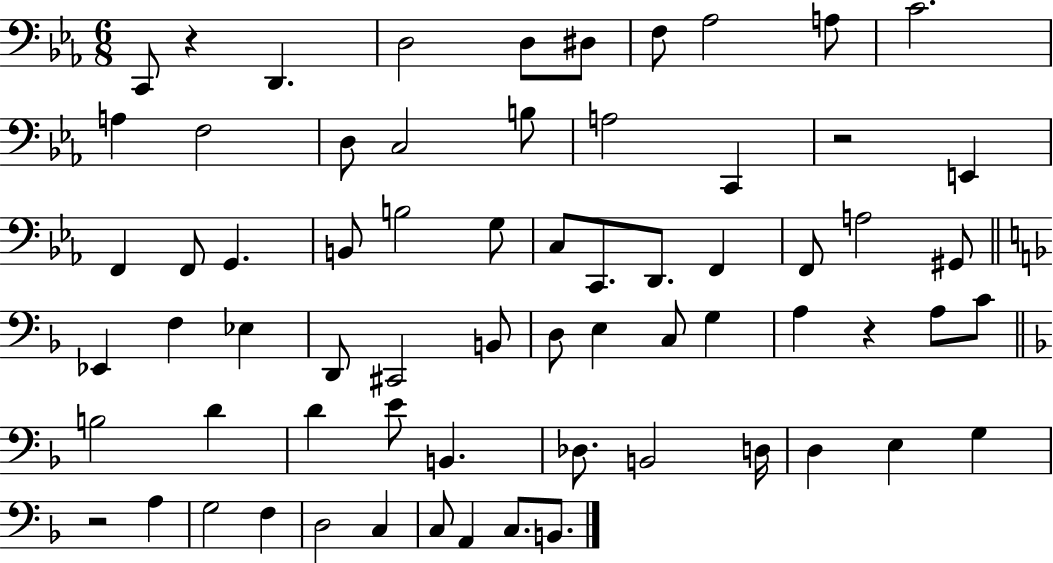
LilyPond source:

{
  \clef bass
  \numericTimeSignature
  \time 6/8
  \key ees \major
  c,8 r4 d,4. | d2 d8 dis8 | f8 aes2 a8 | c'2. | \break a4 f2 | d8 c2 b8 | a2 c,4 | r2 e,4 | \break f,4 f,8 g,4. | b,8 b2 g8 | c8 c,8. d,8. f,4 | f,8 a2 gis,8 | \break \bar "||" \break \key d \minor ees,4 f4 ees4 | d,8 cis,2 b,8 | d8 e4 c8 g4 | a4 r4 a8 c'8 | \break \bar "||" \break \key f \major b2 d'4 | d'4 e'8 b,4. | des8. b,2 d16 | d4 e4 g4 | \break r2 a4 | g2 f4 | d2 c4 | c8 a,4 c8. b,8. | \break \bar "|."
}